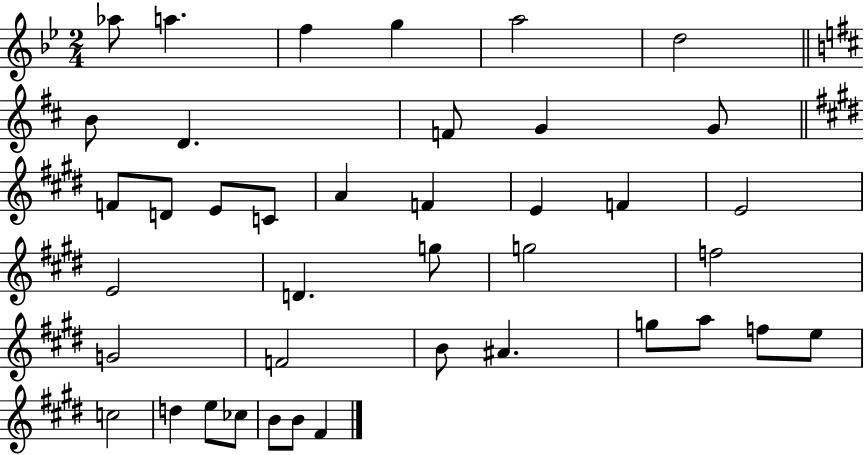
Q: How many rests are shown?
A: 0